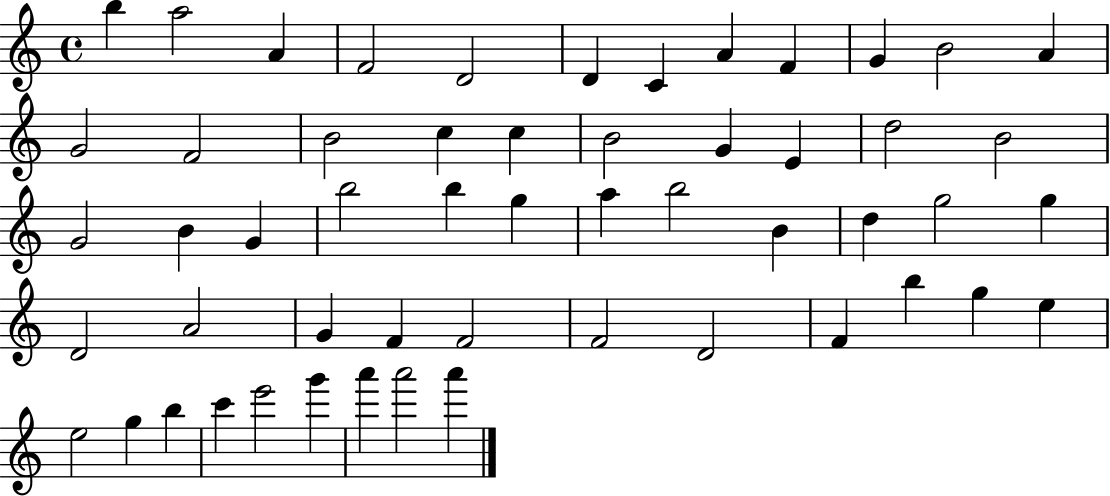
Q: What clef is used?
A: treble